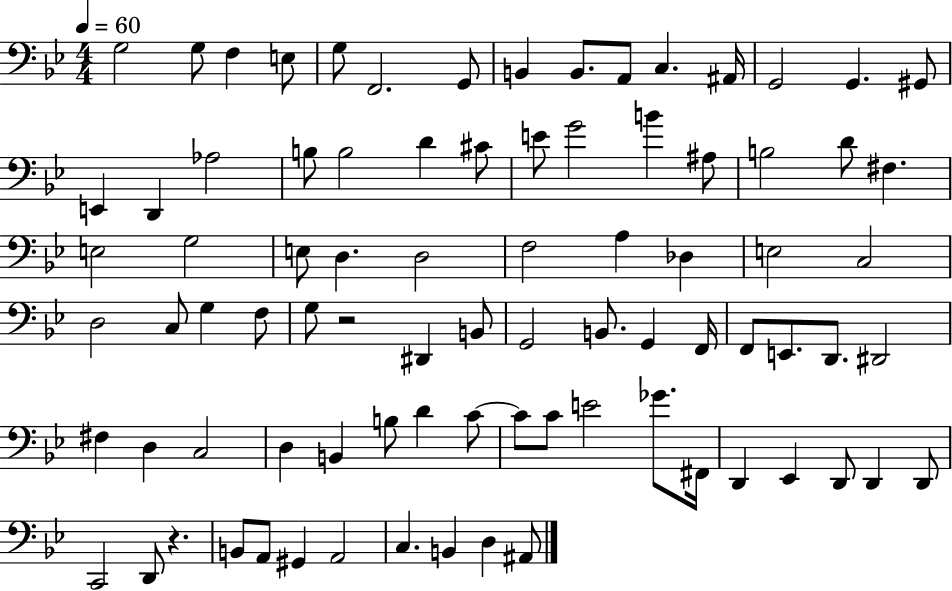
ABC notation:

X:1
T:
M:4/4
L:1/8
Q:1/4=60
K:Bb clef=bass
G,4 G, F,2 =E, | G, F,,6 G,, | =B,,2 =B,,3/2 A,, C,3 ^A,,/2 | G,,4 G,,3 ^G,, |
=E,,2 D,,2 _A,4 | =B, =B,4 D2 ^C | =E G4 =B2 ^A, | =B,4 D ^F,3 |
=E,4 G,4 | =E, D,3 D,4 | F,4 A,2 _D,2 | =E,4 C,4 |
D,4 C, G,2 F, | G, z4 ^D,,2 =B,, | G,,4 =B,,3/2 G,,2 F,,/2 | F,, =E,,3/2 D,,3/2 ^D,,4 |
^F,2 D,2 C,4 | D,2 =B,,2 =B, D2 C- | C C =E4 _G3/2 ^F,,/2 | D,,2 E,,2 D,, D,,2 D,, |
C,,4 D,, z3 | =B,, A,, ^G,,2 A,,4 | C,3 =B,,2 D,2 ^A,, |]